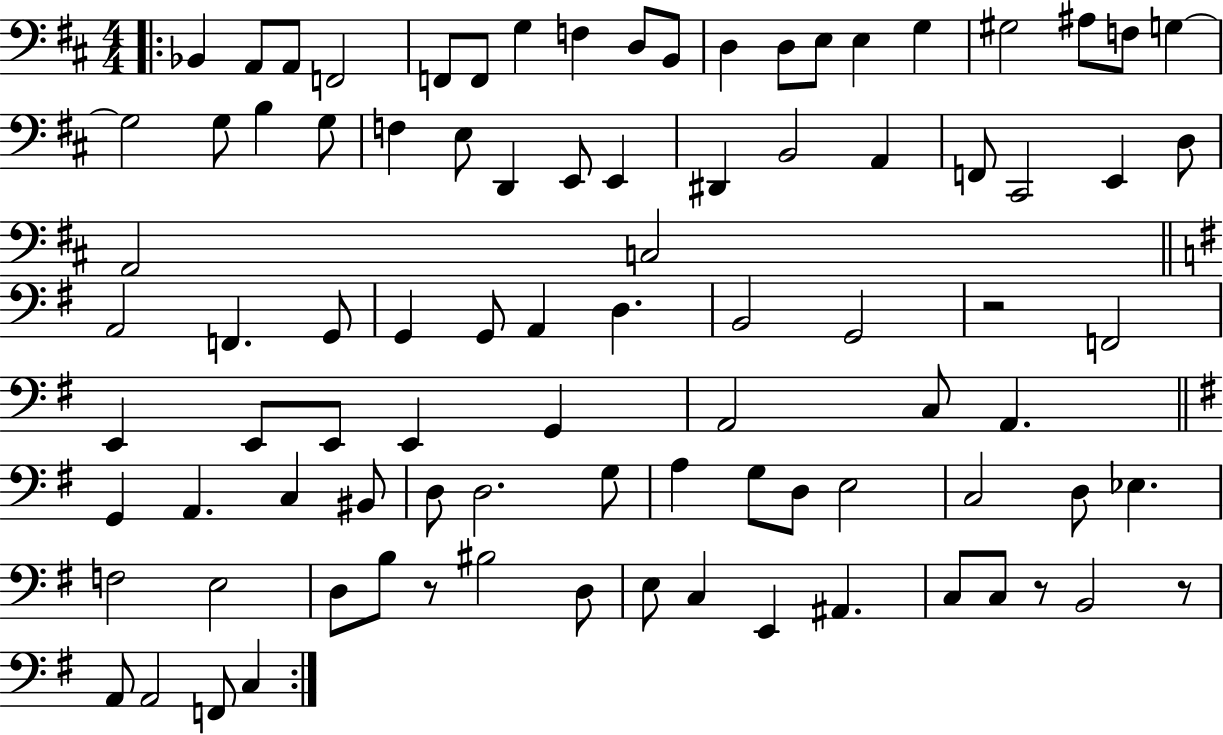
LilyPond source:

{
  \clef bass
  \numericTimeSignature
  \time 4/4
  \key d \major
  \repeat volta 2 { \bar ".|:" bes,4 a,8 a,8 f,2 | f,8 f,8 g4 f4 d8 b,8 | d4 d8 e8 e4 g4 | gis2 ais8 f8 g4~ | \break g2 g8 b4 g8 | f4 e8 d,4 e,8 e,4 | dis,4 b,2 a,4 | f,8 cis,2 e,4 d8 | \break a,2 c2 | \bar "||" \break \key e \minor a,2 f,4. g,8 | g,4 g,8 a,4 d4. | b,2 g,2 | r2 f,2 | \break e,4 e,8 e,8 e,4 g,4 | a,2 c8 a,4. | \bar "||" \break \key e \minor g,4 a,4. c4 bis,8 | d8 d2. g8 | a4 g8 d8 e2 | c2 d8 ees4. | \break f2 e2 | d8 b8 r8 bis2 d8 | e8 c4 e,4 ais,4. | c8 c8 r8 b,2 r8 | \break a,8 a,2 f,8 c4 | }
}